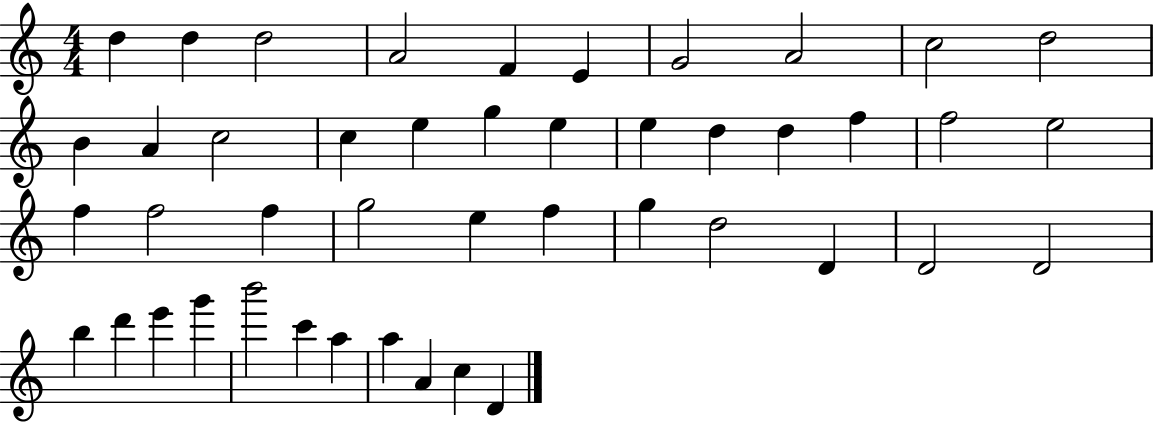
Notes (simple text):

D5/q D5/q D5/h A4/h F4/q E4/q G4/h A4/h C5/h D5/h B4/q A4/q C5/h C5/q E5/q G5/q E5/q E5/q D5/q D5/q F5/q F5/h E5/h F5/q F5/h F5/q G5/h E5/q F5/q G5/q D5/h D4/q D4/h D4/h B5/q D6/q E6/q G6/q B6/h C6/q A5/q A5/q A4/q C5/q D4/q